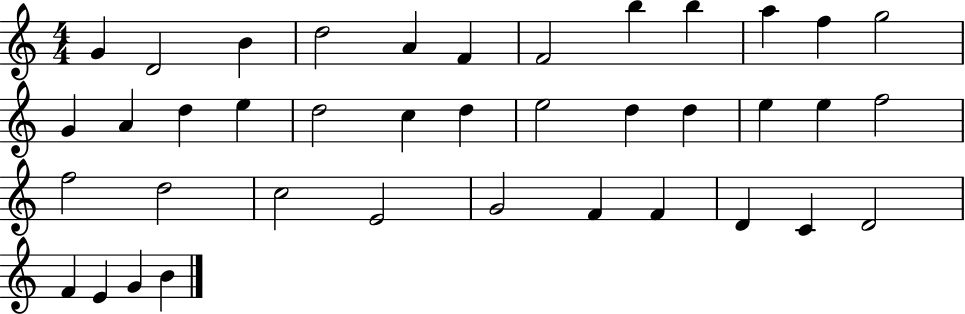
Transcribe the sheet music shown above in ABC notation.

X:1
T:
M:4/4
L:1/8
K:C
G2 D4 B2 | d4 A2 F2 | F4 b2 b2 | a2 f2 g4 |
G2 A2 d2 e2 | d4 c2 d2 | e4 d2 d2 | e2 e2 f4 |
f4 d4 | c4 E4 | G4 F2 F2 | D2 C2 D4 |
F2 E2 G2 B2 |]